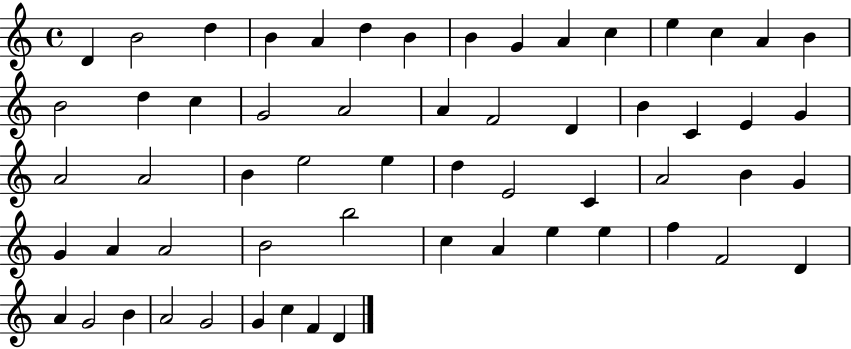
X:1
T:
M:C
L:1/8
K:C
D2 B4 d2 | B2 A2 d2 B2 | B2 G2 A2 c2 | e2 c2 A2 B2 |
B4 d2 c2 | G4 A4 | A2 F4 D2 | B2 C2 E2 G2 |
A4 A4 | B2 e4 e2 | d2 E4 C2 | A4 B2 G2 |
G2 A2 A4 | B4 b4 | c2 A2 e2 e2 | f2 F4 D2 |
A2 G4 B2 | A4 G4 | G2 c2 F2 D2 |]